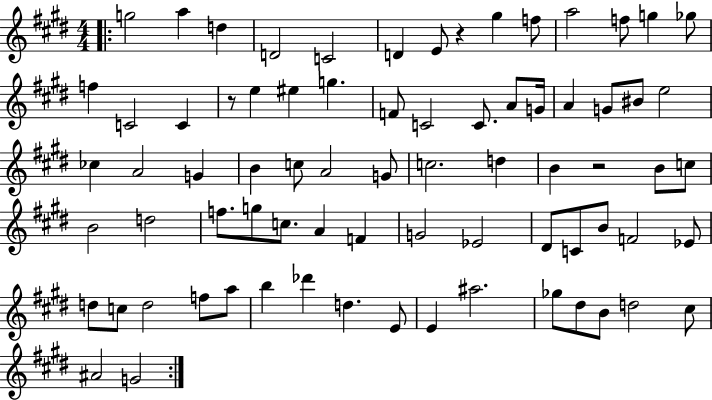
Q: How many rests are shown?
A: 3